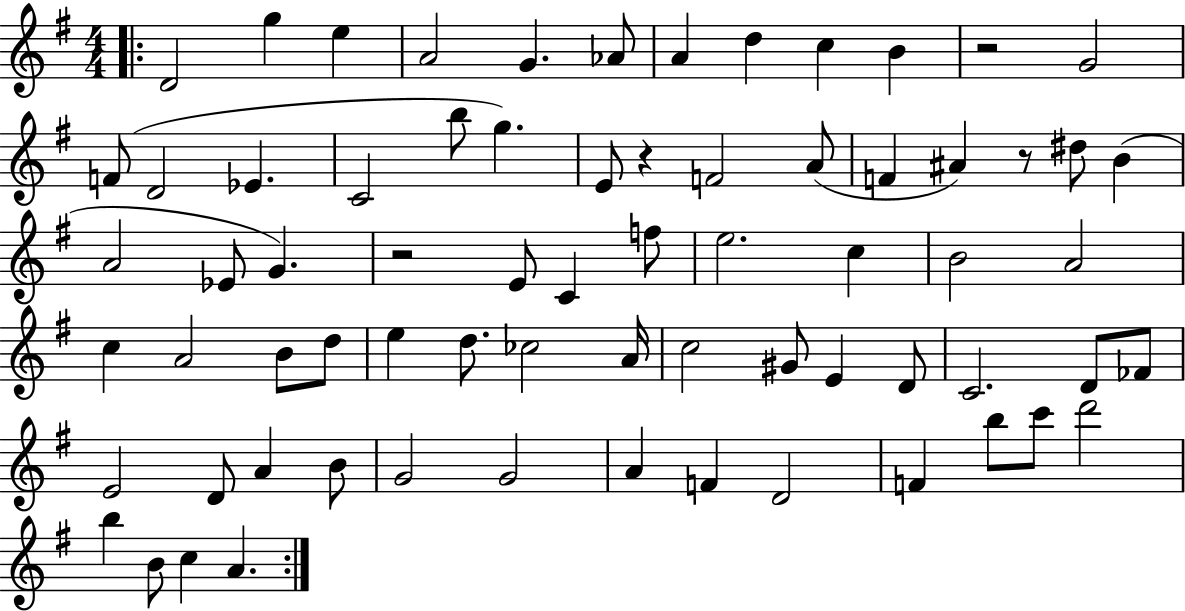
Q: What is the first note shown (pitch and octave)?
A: D4